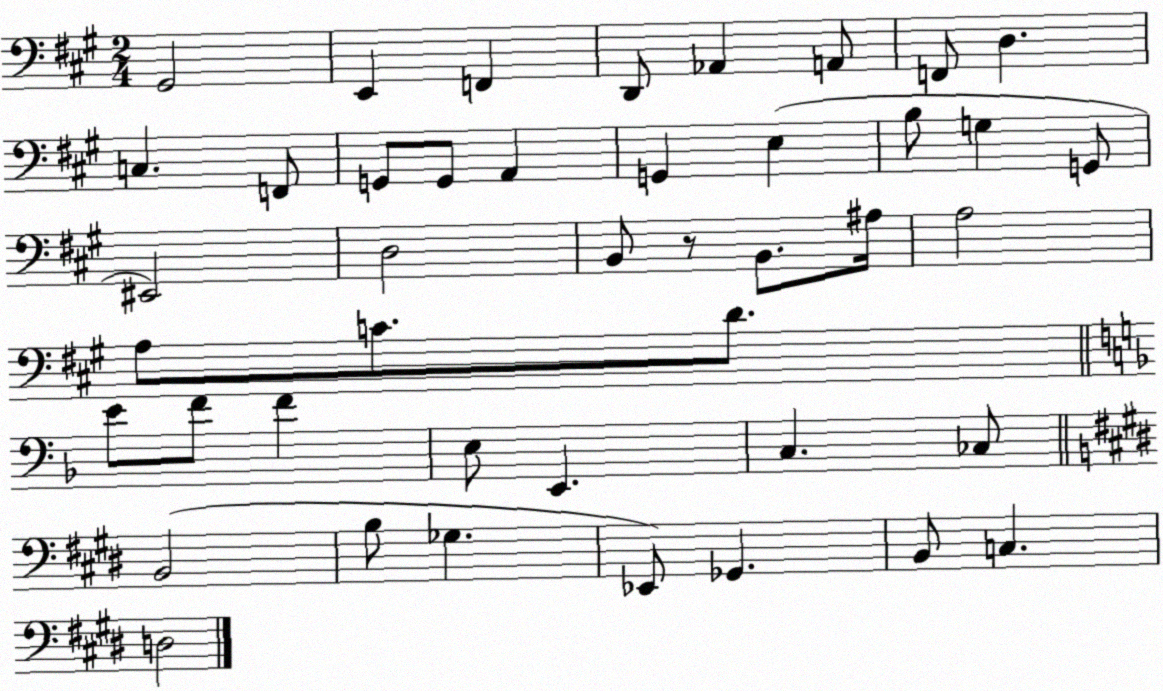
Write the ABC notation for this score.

X:1
T:
M:2/4
L:1/8
K:A clef=bass
G,,4 | E,,2 =F,,2 | D,, _A,,2 =A,, | =F,, D,3 |
=C,3 =F,, | =G,, =G,, A,,2 | =G,,2 (E,2 | B, =G,2 =G,, |
^E,,4) | D,4 | B,, z B,,3/2 ^A,/2 | A,4 |
A, =C3/2 D3/2 ||
K:Dm clef=bass
E F F2 | E, E,,3 | C,3 _C, ||
K:E clef=bass
(B,,4 | B, _G,3 | _E,,) _G,,3 | B,, =C,3 |
=D,4 |]